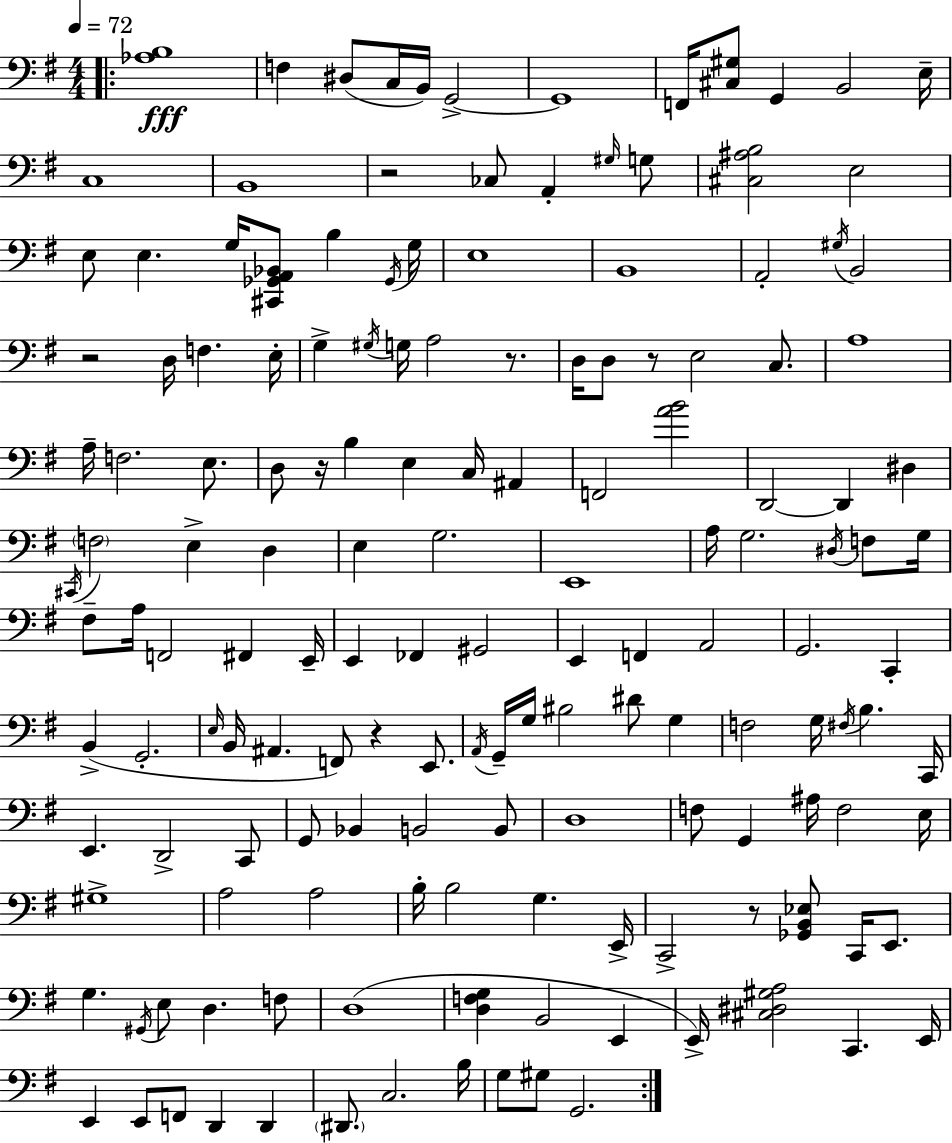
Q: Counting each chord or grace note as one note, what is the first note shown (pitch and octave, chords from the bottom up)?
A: [Ab3,B3]